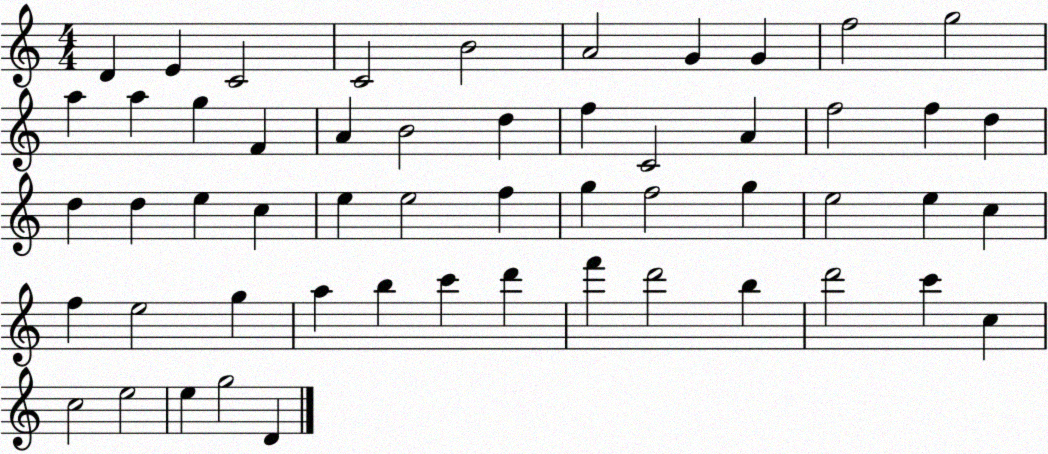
X:1
T:
M:4/4
L:1/8
K:C
D2 E2 C4 | C4 B4 | A4 G2 G2 | f4 g4 |
a2 a2 g2 F2 | A2 B4 d2 | f2 C4 A2 | f4 f2 d2 |
d2 d2 e2 c2 | e2 e4 f2 | g2 f4 g2 | e4 e2 c2 |
f2 e4 g2 | a2 b2 c'2 d'2 | f'2 d'4 b2 | d'4 c'2 c2 |
c4 e4 | e2 g4 D2 |]